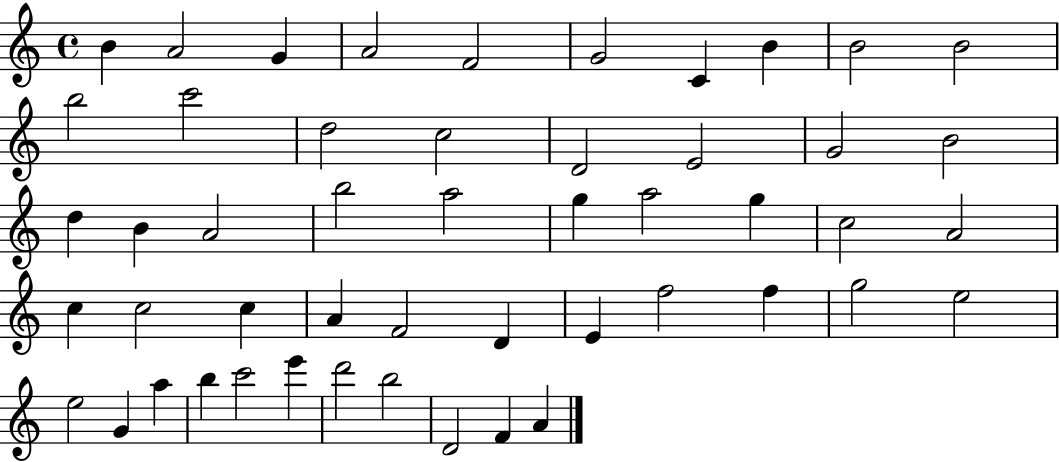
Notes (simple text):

B4/q A4/h G4/q A4/h F4/h G4/h C4/q B4/q B4/h B4/h B5/h C6/h D5/h C5/h D4/h E4/h G4/h B4/h D5/q B4/q A4/h B5/h A5/h G5/q A5/h G5/q C5/h A4/h C5/q C5/h C5/q A4/q F4/h D4/q E4/q F5/h F5/q G5/h E5/h E5/h G4/q A5/q B5/q C6/h E6/q D6/h B5/h D4/h F4/q A4/q